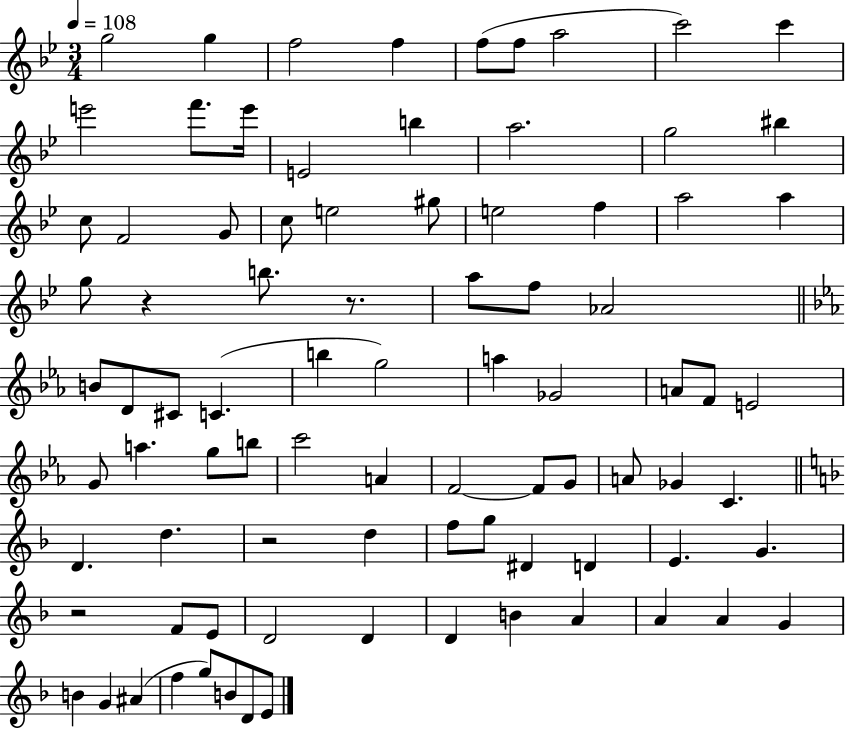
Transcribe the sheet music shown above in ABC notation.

X:1
T:
M:3/4
L:1/8
Q:1/4=108
K:Bb
g4 g2 | f4 f2 | (f f a4 | c'4) c'2 |
=e'4 f'3/2 =e'/2 | =E4 =b2 | a6 | g4 ^b2 |
c F4 G | c =e4 ^g | =e4 f2 | a4 a2 |
g z2 =b3/2 z3/2 | a f _A4 ||
K:Cm
=B D ^C (=C3 | =b2 g4) | =a2 _G4 | =A F =E4 |
G =a3 g =b | c'4 =A2 | F4- F G | =A _G2 C3 ||
K:F
D3 d3 | z4 d2 | f g ^D2 =D2 | E3 G3 |
z4 F E | D4 D2 | D2 =B2 A2 | A2 A2 G2 |
=B2 G2 (^A2 | f2 g) =B D E |]